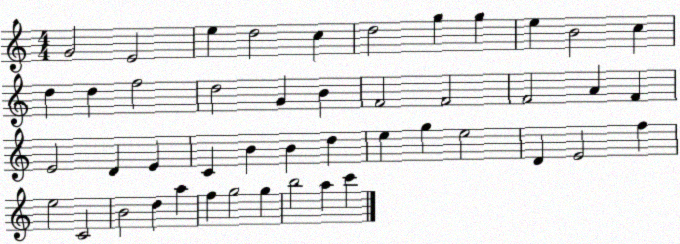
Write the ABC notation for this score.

X:1
T:
M:4/4
L:1/8
K:C
G4 E4 | e2 d4 c2 | d4 g2 g2 | e2 B4 c2 |
d2 d2 f4 | d4 G2 B2 | F4 F4 | F4 A2 F2 |
E4 D2 E2 | C2 B2 B2 d2 | e2 g2 e4 | D2 E4 f2 |
e4 C4 | B4 d2 a2 | f2 g4 g2 | b4 a2 c'2 |]